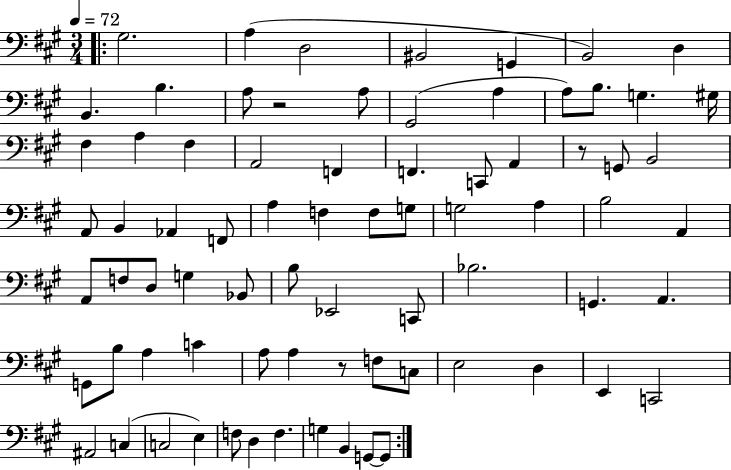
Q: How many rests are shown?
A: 3